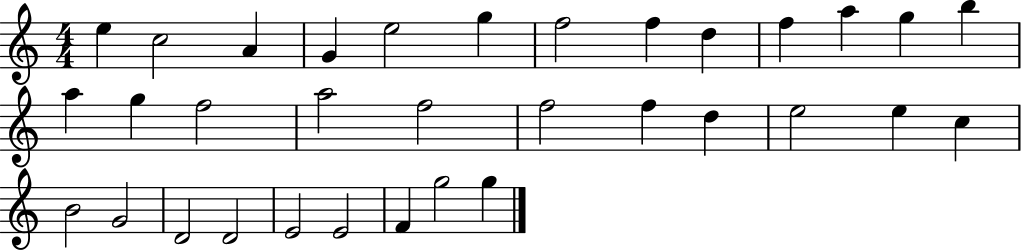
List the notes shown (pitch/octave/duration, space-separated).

E5/q C5/h A4/q G4/q E5/h G5/q F5/h F5/q D5/q F5/q A5/q G5/q B5/q A5/q G5/q F5/h A5/h F5/h F5/h F5/q D5/q E5/h E5/q C5/q B4/h G4/h D4/h D4/h E4/h E4/h F4/q G5/h G5/q